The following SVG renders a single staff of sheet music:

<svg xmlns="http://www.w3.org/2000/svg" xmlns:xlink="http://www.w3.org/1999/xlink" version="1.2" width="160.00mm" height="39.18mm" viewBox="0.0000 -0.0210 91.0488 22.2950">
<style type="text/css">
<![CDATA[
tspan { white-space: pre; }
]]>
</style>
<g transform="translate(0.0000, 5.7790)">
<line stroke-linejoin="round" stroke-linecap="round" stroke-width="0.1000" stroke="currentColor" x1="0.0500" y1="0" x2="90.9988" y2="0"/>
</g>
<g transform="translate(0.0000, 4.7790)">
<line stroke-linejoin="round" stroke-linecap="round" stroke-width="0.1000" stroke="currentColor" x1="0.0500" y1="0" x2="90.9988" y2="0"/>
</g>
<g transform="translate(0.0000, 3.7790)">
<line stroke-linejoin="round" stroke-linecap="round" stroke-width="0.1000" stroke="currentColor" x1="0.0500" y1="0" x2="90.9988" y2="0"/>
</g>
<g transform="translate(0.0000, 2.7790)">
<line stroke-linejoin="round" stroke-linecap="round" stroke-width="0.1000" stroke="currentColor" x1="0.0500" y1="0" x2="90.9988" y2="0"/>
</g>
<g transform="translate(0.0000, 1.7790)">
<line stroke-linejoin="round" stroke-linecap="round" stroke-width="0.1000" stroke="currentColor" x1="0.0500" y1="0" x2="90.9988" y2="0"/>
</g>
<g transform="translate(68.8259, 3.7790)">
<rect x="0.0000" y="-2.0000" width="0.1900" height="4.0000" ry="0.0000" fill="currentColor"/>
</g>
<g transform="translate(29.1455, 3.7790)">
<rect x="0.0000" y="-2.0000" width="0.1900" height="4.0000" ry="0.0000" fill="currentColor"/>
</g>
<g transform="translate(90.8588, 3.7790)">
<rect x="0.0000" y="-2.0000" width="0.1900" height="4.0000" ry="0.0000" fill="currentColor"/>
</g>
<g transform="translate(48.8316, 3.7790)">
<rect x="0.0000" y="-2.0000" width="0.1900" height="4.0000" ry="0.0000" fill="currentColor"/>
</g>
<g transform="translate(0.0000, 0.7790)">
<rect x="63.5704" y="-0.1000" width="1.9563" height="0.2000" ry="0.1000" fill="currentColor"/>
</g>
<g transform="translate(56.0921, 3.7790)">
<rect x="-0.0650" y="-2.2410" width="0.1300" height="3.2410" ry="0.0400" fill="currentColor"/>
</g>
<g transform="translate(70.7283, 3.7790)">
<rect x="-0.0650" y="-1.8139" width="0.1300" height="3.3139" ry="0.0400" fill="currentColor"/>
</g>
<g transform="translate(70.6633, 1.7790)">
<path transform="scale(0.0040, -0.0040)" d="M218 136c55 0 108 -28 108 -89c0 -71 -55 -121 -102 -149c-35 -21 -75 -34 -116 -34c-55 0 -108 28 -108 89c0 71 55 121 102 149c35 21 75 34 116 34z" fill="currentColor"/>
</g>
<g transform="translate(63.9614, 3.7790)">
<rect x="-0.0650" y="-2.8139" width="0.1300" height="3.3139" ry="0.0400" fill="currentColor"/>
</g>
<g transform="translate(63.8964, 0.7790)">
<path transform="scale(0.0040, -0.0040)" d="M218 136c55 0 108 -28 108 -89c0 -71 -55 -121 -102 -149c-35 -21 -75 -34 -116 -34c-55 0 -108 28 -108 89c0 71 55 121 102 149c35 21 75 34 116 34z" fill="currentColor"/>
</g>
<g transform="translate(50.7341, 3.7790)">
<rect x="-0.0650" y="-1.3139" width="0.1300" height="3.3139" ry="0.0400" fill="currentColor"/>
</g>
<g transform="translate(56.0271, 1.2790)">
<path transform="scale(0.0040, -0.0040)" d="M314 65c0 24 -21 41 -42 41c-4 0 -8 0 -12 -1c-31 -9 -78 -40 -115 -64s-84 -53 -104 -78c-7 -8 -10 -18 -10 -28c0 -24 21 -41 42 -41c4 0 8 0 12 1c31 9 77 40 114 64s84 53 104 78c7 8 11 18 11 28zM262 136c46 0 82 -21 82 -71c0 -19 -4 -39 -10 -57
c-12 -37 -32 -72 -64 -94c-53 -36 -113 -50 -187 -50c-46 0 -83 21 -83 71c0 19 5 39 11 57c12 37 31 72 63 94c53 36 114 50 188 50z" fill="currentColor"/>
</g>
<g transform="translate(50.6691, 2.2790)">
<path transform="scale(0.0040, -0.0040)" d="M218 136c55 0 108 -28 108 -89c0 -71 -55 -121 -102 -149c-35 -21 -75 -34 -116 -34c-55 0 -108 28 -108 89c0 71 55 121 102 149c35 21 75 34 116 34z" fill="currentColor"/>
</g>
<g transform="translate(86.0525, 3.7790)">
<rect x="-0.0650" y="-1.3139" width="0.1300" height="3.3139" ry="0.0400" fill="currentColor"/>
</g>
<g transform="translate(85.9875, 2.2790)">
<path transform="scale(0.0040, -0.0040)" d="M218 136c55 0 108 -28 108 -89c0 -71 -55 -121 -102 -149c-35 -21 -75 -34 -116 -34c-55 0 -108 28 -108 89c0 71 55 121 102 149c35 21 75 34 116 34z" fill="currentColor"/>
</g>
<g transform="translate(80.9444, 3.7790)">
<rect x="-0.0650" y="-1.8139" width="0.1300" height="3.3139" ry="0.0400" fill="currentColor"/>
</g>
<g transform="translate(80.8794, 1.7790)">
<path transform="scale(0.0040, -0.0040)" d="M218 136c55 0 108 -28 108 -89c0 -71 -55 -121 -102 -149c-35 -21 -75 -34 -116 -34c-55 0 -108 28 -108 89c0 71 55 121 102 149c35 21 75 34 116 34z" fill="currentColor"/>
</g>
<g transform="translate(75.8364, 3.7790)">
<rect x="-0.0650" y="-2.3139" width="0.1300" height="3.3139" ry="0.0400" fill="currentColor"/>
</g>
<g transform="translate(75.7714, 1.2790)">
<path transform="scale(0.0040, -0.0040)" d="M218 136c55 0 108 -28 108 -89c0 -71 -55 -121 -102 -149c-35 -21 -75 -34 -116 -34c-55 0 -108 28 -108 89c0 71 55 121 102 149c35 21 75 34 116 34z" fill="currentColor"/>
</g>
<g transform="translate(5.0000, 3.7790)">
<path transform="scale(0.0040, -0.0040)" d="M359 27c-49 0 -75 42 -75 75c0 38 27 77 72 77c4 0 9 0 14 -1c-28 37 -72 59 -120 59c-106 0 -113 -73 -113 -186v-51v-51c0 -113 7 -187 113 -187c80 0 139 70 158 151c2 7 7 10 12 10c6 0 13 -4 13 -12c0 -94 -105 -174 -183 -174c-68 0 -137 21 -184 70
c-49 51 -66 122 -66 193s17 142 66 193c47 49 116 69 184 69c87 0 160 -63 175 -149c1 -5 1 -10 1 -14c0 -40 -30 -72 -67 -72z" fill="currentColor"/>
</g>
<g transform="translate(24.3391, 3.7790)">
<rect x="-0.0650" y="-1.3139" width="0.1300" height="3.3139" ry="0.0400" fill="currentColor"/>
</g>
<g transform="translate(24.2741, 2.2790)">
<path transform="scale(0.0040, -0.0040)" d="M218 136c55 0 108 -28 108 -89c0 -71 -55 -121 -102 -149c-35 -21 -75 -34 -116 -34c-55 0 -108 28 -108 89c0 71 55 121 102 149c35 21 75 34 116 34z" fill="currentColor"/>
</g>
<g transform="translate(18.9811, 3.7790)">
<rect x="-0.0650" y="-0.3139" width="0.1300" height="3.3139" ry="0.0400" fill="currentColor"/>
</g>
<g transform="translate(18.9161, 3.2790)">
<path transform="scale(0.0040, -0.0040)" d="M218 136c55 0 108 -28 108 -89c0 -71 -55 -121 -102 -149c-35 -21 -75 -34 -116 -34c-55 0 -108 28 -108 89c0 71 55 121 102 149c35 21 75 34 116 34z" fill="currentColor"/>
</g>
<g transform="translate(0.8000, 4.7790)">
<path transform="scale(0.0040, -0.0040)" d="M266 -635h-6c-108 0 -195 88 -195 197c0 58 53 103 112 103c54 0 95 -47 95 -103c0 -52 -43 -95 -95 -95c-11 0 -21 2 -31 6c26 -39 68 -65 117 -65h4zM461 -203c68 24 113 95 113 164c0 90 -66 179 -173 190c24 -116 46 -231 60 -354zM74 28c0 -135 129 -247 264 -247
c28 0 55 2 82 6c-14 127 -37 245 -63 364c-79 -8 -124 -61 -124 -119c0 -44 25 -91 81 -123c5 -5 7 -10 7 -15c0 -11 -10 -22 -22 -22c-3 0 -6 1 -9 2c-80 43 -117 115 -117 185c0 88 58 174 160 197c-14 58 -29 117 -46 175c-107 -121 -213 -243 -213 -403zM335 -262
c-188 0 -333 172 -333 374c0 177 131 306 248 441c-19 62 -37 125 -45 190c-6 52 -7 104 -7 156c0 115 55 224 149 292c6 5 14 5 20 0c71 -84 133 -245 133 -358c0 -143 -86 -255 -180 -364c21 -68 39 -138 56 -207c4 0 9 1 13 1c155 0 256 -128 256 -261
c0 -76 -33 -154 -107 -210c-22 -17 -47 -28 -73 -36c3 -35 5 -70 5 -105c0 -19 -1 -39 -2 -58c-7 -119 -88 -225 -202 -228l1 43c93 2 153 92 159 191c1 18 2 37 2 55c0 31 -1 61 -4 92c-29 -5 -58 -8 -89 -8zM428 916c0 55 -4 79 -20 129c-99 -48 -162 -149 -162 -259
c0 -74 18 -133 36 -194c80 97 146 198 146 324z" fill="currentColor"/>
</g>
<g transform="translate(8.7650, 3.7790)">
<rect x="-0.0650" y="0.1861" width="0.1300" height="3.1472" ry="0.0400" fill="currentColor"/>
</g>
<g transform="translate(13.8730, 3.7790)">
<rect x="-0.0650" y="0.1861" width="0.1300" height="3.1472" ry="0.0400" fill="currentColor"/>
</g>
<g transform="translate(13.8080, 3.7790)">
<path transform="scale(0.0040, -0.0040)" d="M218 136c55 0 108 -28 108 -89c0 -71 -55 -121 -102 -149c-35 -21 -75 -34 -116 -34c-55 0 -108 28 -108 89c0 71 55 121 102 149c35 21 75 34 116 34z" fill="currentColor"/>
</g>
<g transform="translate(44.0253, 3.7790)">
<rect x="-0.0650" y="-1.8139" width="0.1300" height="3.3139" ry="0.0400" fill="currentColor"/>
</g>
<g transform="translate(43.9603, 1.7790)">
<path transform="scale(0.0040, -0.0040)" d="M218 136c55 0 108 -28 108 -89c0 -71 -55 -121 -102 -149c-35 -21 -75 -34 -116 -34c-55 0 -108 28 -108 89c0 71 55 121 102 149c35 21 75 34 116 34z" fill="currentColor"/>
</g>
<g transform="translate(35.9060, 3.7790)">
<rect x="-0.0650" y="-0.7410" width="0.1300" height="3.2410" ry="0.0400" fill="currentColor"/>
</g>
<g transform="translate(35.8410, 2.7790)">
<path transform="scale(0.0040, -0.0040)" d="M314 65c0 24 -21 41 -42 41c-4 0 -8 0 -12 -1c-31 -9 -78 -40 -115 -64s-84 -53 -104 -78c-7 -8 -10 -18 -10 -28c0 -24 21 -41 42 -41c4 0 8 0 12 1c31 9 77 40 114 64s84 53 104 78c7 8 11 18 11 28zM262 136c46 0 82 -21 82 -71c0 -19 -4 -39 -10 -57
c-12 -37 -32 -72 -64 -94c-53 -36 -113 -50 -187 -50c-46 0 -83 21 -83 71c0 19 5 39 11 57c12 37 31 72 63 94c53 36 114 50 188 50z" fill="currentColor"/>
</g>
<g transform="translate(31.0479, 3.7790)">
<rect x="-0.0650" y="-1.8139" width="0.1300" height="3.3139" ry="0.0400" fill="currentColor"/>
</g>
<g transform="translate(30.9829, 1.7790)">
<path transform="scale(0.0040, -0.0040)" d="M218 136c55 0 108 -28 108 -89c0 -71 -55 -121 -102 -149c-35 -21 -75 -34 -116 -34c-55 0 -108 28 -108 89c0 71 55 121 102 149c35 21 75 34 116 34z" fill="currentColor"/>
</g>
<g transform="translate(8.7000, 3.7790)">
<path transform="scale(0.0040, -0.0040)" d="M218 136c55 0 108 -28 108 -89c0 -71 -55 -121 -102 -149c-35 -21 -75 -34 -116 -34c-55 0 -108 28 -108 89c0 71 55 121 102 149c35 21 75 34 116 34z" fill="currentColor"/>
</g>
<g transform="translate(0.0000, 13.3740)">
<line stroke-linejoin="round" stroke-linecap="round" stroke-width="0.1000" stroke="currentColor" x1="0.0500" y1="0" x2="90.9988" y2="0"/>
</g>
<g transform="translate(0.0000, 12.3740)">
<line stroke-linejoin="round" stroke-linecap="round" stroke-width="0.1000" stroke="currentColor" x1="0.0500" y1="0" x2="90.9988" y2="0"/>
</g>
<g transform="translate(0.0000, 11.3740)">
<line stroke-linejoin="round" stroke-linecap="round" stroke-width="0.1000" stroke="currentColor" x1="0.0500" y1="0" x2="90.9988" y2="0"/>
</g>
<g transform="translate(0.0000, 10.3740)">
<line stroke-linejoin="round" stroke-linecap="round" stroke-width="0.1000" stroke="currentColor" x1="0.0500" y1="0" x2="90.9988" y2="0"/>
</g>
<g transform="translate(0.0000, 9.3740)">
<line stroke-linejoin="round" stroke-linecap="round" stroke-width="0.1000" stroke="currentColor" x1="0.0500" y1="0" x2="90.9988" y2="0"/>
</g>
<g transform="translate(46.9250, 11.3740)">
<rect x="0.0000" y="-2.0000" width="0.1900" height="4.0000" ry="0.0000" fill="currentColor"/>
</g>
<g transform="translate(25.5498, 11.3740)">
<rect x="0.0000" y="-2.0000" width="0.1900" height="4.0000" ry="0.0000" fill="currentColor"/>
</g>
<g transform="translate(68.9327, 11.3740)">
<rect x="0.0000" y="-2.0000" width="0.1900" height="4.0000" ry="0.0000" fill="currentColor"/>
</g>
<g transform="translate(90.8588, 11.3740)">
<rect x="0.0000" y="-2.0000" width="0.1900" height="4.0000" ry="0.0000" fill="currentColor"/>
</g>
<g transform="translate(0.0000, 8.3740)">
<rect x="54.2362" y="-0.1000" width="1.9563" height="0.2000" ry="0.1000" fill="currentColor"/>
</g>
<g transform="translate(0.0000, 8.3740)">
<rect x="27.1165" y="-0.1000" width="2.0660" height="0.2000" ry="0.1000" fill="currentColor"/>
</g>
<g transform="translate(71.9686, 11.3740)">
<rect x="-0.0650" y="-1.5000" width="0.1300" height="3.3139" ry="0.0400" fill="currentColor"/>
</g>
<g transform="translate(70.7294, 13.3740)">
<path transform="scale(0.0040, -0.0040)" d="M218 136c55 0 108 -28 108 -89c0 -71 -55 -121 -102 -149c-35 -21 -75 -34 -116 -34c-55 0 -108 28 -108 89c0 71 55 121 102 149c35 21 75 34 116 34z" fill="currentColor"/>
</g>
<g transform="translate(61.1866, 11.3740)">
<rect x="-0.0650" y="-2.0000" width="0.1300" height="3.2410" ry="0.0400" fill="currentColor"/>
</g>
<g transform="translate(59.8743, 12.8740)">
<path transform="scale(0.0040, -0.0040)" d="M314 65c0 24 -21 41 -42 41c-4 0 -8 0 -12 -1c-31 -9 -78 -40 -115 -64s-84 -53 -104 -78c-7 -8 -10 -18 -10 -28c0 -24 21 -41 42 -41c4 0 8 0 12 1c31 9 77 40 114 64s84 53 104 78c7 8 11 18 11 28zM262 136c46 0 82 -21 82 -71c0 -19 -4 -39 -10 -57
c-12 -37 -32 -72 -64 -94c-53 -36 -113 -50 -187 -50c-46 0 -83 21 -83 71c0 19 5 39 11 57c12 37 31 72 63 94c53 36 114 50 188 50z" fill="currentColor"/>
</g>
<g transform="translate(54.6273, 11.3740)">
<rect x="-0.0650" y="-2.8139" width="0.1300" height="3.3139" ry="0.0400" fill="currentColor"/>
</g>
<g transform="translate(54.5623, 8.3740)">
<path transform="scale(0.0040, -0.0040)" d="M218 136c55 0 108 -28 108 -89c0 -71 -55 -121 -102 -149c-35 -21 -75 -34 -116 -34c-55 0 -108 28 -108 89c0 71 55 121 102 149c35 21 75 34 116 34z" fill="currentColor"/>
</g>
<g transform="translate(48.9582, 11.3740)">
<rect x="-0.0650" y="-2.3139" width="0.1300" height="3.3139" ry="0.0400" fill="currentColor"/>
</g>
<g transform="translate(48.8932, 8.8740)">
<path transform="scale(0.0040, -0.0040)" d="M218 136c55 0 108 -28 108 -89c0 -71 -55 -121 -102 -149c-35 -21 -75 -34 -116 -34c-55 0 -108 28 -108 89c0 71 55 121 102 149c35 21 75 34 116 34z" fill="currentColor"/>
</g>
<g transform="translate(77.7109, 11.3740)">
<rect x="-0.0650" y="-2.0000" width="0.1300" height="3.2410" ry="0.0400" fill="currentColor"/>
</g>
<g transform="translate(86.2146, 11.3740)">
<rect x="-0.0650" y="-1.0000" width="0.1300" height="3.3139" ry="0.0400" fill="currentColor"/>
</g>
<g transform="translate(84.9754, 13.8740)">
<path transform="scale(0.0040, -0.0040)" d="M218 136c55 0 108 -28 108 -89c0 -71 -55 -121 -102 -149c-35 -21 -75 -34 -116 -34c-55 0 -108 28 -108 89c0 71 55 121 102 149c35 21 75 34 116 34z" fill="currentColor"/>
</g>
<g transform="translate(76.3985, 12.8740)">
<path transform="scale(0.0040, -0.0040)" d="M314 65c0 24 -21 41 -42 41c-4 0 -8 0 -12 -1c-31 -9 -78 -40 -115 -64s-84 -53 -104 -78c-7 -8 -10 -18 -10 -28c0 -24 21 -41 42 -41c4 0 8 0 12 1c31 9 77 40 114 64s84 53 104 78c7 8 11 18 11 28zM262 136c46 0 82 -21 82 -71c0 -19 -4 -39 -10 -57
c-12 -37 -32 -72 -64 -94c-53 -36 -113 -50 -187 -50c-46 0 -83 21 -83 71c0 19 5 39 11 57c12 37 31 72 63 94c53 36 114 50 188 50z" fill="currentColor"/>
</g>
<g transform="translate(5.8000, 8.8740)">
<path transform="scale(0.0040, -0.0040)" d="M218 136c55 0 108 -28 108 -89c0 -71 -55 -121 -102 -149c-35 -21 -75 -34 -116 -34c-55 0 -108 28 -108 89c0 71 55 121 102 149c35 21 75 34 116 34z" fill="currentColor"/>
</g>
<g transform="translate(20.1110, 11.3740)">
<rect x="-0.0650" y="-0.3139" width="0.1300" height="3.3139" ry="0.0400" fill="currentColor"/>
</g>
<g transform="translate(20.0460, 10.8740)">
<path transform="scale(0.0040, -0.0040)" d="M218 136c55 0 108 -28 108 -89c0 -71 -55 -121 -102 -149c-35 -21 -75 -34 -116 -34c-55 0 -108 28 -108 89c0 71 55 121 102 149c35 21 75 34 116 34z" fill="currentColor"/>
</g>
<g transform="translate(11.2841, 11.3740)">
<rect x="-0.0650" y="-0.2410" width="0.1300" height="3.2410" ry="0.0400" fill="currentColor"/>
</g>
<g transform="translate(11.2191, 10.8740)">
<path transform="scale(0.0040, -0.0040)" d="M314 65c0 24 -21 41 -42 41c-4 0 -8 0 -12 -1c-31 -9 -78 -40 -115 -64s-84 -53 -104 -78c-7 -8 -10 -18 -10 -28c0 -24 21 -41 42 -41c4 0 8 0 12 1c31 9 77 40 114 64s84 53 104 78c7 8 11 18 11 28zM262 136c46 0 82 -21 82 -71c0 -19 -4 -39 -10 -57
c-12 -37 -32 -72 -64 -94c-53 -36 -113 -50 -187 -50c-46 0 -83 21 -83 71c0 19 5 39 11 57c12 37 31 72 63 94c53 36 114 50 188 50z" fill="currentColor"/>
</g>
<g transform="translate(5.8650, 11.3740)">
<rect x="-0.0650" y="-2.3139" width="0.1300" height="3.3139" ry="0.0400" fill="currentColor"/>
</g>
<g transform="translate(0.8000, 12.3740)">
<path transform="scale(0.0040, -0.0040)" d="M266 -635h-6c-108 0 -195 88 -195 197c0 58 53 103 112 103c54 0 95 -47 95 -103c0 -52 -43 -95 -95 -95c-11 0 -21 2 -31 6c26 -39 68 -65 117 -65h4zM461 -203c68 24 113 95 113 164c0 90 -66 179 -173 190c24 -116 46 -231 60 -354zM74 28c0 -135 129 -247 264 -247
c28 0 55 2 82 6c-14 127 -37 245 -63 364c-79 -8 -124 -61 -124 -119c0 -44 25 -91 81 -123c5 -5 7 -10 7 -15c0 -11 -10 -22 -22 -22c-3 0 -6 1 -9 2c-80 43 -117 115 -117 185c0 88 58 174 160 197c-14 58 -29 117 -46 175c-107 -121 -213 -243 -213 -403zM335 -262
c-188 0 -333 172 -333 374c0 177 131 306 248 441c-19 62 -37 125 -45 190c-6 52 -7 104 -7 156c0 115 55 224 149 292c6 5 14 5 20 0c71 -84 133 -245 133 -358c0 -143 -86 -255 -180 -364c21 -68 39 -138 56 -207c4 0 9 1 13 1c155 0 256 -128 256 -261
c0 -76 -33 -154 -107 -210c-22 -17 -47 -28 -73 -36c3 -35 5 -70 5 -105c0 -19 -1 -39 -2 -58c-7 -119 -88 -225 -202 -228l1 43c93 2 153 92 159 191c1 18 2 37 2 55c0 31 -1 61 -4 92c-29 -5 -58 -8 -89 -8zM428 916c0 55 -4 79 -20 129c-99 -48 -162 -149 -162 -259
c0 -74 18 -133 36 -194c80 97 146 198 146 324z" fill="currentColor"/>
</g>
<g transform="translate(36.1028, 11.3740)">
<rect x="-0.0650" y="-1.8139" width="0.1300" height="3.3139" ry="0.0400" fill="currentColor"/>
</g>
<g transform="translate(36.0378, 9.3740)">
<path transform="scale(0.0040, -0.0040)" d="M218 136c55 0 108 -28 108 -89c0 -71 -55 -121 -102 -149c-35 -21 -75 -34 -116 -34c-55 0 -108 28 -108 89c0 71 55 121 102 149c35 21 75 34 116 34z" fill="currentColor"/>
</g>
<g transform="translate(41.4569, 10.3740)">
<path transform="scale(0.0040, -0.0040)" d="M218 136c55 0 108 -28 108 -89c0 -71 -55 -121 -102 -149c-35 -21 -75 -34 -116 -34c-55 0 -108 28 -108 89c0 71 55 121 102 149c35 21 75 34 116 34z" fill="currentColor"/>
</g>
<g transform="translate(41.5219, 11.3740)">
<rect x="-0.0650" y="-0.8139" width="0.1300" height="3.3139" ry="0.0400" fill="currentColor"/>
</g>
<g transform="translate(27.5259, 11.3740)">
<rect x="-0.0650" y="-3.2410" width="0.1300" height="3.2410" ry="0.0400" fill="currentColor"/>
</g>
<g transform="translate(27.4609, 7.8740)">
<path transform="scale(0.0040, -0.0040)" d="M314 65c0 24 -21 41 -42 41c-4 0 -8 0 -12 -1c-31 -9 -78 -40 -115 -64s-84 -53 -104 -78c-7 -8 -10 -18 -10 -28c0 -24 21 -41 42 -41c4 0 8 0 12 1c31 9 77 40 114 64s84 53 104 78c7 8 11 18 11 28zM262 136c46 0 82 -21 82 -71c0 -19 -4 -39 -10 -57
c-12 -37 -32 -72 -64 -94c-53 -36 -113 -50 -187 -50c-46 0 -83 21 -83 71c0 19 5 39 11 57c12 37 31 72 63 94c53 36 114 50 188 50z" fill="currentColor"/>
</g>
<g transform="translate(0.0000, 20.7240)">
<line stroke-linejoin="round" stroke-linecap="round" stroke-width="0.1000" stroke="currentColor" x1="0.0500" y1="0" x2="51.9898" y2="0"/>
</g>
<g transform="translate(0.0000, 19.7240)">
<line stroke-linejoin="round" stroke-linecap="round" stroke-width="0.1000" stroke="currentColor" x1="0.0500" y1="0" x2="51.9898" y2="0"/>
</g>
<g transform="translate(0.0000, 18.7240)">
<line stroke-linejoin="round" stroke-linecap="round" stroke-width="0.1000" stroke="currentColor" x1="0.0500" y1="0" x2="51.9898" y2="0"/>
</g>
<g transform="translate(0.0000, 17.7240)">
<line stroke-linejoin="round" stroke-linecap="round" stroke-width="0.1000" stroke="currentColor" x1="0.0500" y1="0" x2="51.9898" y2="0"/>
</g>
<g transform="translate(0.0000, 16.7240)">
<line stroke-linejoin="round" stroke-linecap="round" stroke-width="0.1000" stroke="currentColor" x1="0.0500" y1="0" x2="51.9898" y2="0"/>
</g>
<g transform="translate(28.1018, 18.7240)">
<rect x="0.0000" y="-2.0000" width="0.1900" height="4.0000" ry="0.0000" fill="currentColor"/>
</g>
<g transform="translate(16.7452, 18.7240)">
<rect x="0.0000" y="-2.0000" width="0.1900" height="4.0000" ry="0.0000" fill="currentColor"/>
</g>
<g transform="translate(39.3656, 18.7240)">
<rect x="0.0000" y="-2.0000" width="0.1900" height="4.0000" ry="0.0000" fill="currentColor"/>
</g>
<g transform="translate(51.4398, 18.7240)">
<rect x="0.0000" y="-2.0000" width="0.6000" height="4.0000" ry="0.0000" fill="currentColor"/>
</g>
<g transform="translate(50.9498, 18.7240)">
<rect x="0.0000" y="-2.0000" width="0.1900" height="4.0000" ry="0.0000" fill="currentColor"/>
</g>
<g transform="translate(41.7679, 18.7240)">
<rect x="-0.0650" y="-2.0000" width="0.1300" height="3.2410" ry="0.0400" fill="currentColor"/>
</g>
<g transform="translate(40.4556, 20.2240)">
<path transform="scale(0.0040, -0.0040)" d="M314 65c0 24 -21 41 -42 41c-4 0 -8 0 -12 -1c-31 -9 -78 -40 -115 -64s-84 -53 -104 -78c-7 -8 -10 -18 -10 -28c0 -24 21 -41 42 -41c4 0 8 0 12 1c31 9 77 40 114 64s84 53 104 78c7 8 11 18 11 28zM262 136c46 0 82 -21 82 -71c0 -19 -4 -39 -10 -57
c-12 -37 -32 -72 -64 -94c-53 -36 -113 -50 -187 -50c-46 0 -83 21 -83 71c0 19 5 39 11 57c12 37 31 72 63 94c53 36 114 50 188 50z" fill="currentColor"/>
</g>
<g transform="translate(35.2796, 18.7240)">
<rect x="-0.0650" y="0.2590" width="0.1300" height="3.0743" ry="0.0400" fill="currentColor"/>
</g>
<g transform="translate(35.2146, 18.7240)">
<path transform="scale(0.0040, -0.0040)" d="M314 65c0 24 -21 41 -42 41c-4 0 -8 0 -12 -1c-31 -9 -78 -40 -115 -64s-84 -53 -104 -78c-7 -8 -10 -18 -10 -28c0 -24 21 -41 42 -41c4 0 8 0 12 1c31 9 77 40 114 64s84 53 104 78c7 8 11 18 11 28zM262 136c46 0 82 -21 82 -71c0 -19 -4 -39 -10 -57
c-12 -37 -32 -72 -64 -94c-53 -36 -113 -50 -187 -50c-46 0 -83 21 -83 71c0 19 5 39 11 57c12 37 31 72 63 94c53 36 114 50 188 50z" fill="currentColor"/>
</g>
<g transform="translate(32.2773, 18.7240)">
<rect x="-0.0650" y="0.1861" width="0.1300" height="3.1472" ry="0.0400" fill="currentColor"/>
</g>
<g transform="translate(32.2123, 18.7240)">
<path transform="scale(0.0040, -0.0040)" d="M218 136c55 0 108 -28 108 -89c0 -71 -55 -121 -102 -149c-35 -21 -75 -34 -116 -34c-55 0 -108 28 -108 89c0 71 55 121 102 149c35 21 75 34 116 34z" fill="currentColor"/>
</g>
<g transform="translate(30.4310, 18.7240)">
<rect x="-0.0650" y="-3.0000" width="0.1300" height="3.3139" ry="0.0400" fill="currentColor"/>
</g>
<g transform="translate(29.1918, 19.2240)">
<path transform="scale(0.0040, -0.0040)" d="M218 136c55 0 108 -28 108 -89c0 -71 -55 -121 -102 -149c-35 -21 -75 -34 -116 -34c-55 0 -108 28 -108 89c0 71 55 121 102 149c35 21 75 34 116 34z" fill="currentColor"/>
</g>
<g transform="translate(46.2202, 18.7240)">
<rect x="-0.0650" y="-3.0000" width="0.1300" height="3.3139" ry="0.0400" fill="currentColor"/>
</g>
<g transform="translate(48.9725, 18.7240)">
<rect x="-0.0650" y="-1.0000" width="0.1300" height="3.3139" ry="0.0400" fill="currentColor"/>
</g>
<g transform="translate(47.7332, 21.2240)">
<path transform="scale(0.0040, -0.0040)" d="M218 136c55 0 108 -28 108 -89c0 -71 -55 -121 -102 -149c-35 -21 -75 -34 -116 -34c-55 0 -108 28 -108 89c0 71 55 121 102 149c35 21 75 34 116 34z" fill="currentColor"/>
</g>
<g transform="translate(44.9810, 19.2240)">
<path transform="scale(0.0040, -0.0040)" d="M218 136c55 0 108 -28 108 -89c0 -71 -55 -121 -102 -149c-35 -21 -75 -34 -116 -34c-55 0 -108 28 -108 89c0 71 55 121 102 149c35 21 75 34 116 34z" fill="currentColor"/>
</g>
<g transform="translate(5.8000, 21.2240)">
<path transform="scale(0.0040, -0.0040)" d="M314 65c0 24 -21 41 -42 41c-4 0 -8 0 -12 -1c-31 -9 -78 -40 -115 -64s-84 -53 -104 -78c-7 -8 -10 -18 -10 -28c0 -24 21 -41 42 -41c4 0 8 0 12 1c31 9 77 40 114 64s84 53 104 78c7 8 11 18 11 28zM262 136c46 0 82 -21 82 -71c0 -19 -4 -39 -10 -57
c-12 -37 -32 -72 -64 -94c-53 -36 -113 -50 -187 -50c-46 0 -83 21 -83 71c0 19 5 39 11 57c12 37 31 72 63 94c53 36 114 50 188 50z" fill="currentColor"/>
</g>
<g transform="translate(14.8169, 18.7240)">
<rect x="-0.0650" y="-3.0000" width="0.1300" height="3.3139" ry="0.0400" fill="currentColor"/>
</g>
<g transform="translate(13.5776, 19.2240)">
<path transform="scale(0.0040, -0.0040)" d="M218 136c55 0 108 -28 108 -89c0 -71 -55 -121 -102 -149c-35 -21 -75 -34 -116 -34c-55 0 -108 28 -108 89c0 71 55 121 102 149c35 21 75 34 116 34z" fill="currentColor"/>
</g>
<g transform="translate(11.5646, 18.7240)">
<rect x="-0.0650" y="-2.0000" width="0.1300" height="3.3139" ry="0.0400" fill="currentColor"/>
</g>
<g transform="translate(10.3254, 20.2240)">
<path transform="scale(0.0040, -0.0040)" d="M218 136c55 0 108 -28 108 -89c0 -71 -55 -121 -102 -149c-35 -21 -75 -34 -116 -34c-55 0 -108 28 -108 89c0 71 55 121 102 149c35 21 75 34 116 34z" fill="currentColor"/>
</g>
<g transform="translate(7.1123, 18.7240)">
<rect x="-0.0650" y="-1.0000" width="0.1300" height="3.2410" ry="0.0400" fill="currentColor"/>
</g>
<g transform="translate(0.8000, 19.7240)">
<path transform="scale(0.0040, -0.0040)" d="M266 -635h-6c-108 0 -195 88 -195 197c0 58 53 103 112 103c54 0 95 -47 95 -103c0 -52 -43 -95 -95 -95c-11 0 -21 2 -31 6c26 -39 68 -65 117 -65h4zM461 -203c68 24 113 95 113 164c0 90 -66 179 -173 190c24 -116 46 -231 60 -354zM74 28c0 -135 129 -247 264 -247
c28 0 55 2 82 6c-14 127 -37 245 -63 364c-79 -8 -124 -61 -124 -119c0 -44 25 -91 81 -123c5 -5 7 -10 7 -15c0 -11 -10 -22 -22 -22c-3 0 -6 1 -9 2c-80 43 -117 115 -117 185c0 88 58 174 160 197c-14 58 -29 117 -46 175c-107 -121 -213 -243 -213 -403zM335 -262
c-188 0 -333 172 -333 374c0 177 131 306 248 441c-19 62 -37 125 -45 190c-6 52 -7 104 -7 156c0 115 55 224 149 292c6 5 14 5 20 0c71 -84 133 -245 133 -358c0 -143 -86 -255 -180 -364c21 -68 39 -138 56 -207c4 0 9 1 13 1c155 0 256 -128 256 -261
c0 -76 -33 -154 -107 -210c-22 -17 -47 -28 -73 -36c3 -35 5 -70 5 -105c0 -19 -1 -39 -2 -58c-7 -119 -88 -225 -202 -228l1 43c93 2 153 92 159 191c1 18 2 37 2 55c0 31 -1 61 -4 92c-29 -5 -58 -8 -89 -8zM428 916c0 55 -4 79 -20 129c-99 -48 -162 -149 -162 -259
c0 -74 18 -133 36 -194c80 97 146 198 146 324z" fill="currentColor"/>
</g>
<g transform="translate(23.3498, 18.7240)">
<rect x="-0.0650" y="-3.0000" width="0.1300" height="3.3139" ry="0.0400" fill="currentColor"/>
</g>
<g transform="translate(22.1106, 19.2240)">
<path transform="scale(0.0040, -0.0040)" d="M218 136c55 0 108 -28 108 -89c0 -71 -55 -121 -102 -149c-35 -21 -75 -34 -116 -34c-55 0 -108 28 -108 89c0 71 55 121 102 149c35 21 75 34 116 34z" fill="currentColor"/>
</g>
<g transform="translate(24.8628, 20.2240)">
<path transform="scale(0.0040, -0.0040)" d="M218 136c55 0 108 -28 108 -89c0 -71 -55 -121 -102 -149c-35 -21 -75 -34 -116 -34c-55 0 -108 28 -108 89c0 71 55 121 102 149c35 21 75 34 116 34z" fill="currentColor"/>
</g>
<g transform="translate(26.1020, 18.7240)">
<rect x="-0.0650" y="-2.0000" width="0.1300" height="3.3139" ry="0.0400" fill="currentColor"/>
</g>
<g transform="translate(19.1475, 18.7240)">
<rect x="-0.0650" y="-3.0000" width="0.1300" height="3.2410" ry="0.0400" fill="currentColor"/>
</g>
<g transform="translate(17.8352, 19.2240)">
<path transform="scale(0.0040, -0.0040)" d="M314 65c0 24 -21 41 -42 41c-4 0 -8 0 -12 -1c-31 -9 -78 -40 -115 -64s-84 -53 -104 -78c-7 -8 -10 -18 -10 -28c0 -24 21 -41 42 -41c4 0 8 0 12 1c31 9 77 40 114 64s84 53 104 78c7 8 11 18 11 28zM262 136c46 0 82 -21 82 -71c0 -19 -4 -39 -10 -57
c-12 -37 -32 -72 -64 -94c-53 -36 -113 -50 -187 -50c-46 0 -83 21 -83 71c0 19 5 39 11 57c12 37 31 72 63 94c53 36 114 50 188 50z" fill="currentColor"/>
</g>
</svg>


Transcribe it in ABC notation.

X:1
T:
M:C
L:1/8
K:C
B2 B2 c2 e2 | f2 d4 f2 | e2 g4 a2 | f2 g2 f2 e2 |
g2 c4 c2 | b4 f2 d2 | g2 a2 F4 | E2 F4 D2 |
D4 F2 A2 | A4 A2 F2 | A2 B2 B4 | F4 A2 D2 |]